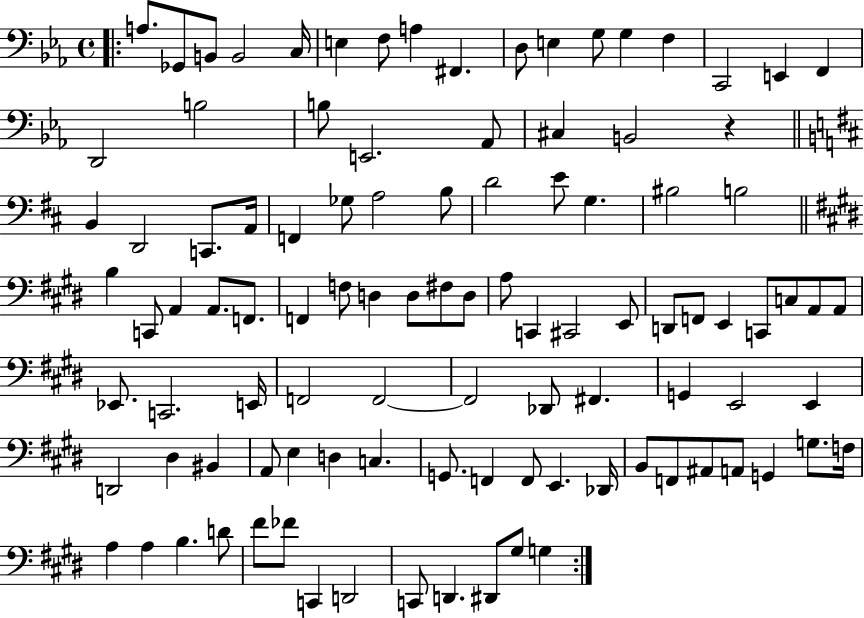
X:1
T:
M:C
L:1/8
K:Eb clef=bass
|: =A,3/2 _G,, =B,, =B,,4 C,/2 | =E,2 F, =A,2 ^F,,3 | D, =E,2 G, G,2 F,2 | C,,4 =E,,2 F,,2 |
D,,4 =B,4 | =B, =E,,6 A,, | ^C,2 =B,,4 z2 ||
K:D clef=bass
B,,2 D,,4 =C,,3/2 A,,/2 | =F,,2 _G, A,4 B, | D4 E G,3 | ^B,4 =B,4 ||
K:E clef=bass
B,2 =C,, A,,2 A,,3/2 =F,,3/2 | =F,,2 =F, =D,2 =D, ^F, =D, | A, =C,,2 ^C,,4 E,, | =D,, =F,, E,,2 =C,, =C, A,, A,, |
_E,,3/2 =C,,6 =E,,/2 | =F,,4 =F,,4- | =F,,4 _D,, ^F,,3 | =G,,2 E,,4 E,,2 |
=D,,4 ^D,2 ^B,,2 | A,, E,2 =D,2 =C,3 | =G,,3/2 =F,,2 =F,, E,,3 _D,,/2 | B,, =F,, ^A,, =A,, =G,,2 =G,3/2 =F,/2 |
A,2 A,2 B,3 =D | F _F =C,,2 =D,,4 | =C,, =D,,3 ^D,, G, =G,2 :|